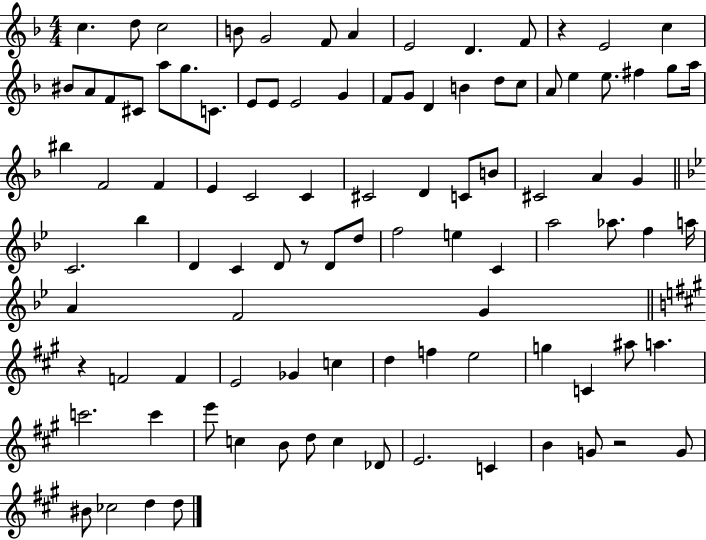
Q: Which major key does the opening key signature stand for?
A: F major